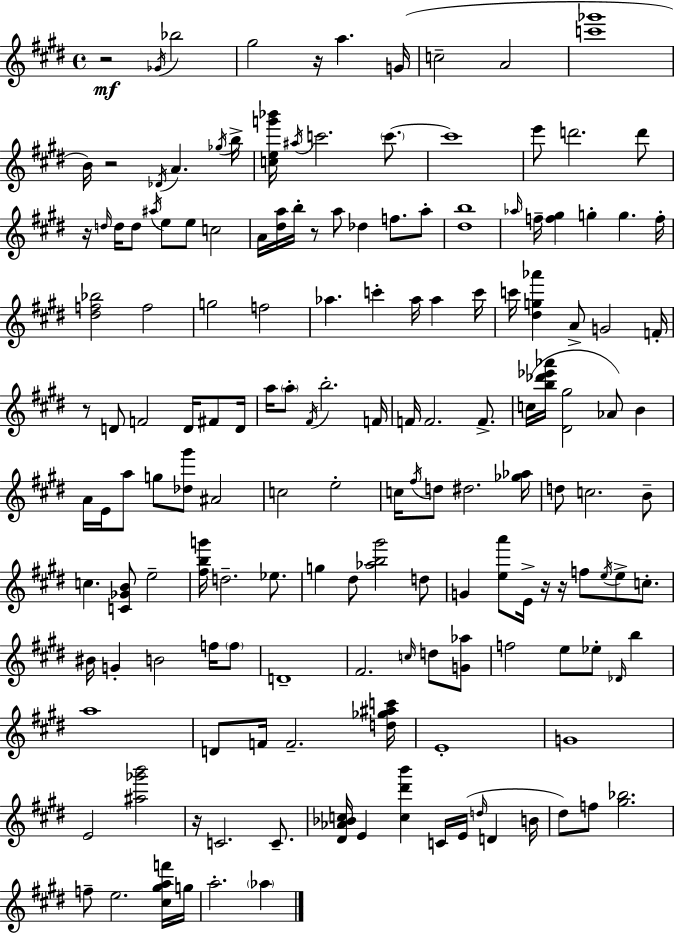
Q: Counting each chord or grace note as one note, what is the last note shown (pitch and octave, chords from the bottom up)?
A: Ab5